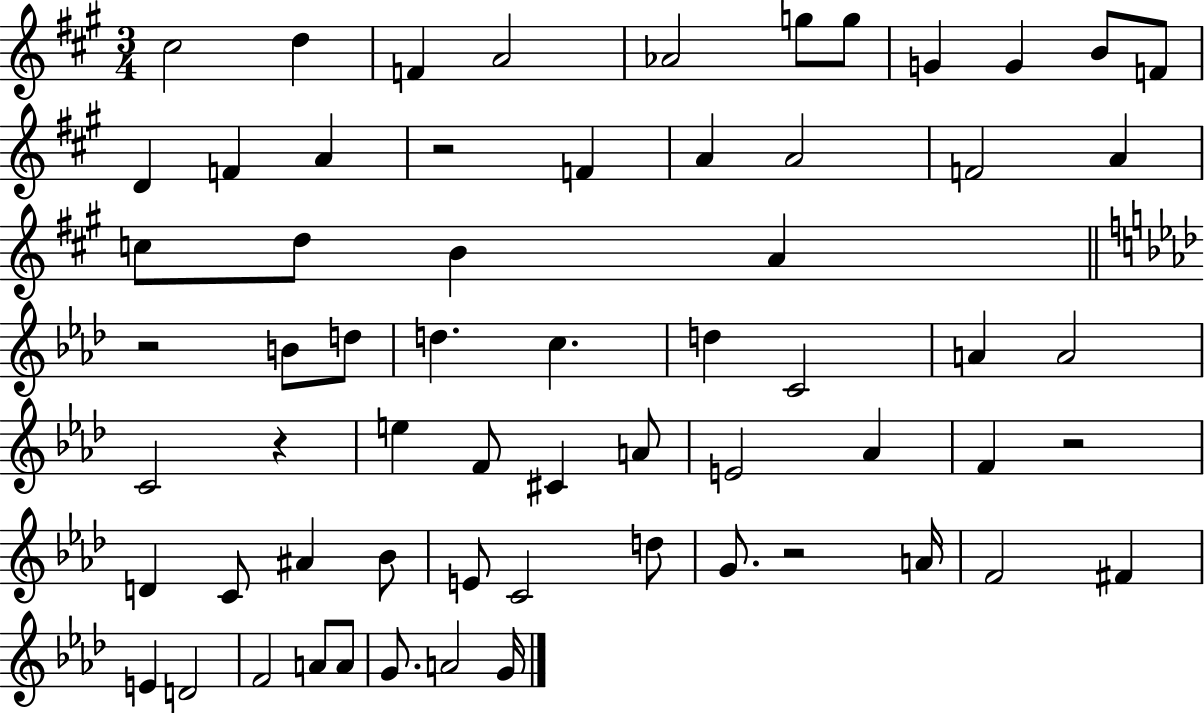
C#5/h D5/q F4/q A4/h Ab4/h G5/e G5/e G4/q G4/q B4/e F4/e D4/q F4/q A4/q R/h F4/q A4/q A4/h F4/h A4/q C5/e D5/e B4/q A4/q R/h B4/e D5/e D5/q. C5/q. D5/q C4/h A4/q A4/h C4/h R/q E5/q F4/e C#4/q A4/e E4/h Ab4/q F4/q R/h D4/q C4/e A#4/q Bb4/e E4/e C4/h D5/e G4/e. R/h A4/s F4/h F#4/q E4/q D4/h F4/h A4/e A4/e G4/e. A4/h G4/s